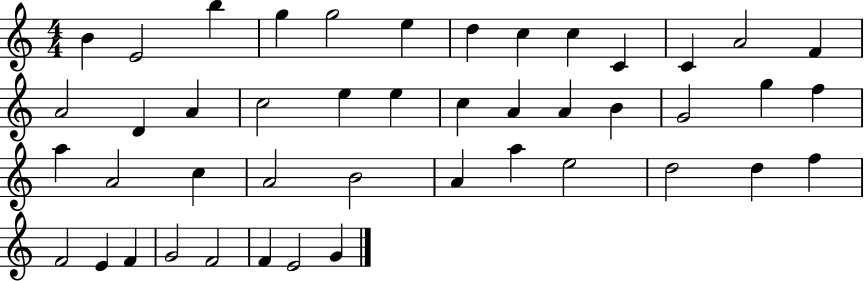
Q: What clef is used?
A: treble